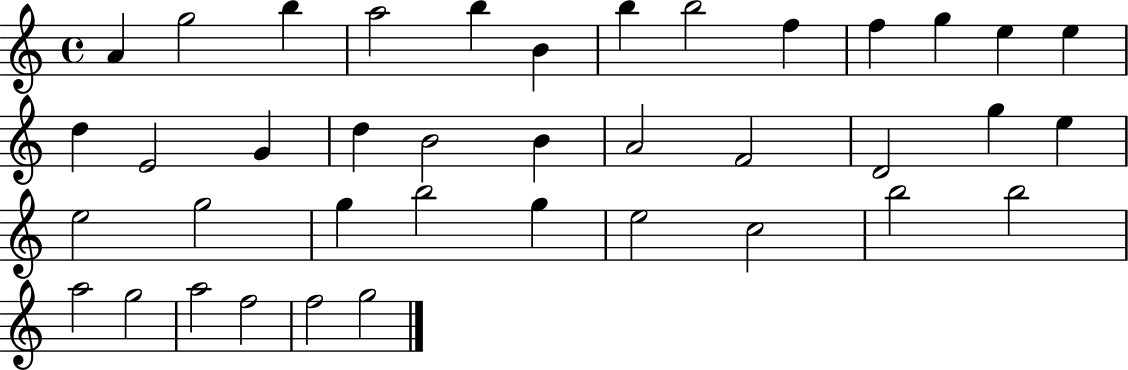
X:1
T:
M:C
L:1/8
K:C
A2 g4 b2 | a4 b2 B2 | b2 b4 f2 | f2 g2 e2 e2 |
d2 E4 G2 | d2 B4 B2 | A4 F4 | D4 g2 e2 |
e4 g4 | g2 b4 g2 | e4 c4 | b4 b4 |
a4 g4 | a4 f4 | f4 g4 |]